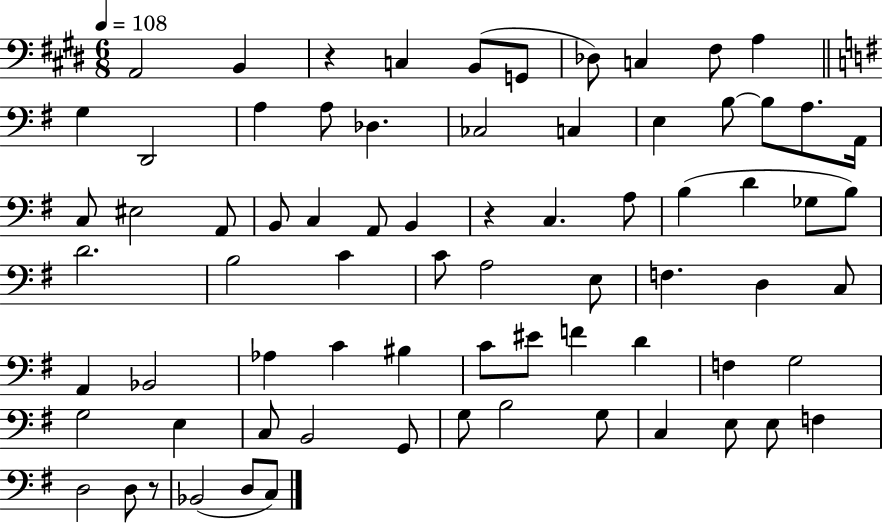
A2/h B2/q R/q C3/q B2/e G2/e Db3/e C3/q F#3/e A3/q G3/q D2/h A3/q A3/e Db3/q. Cb3/h C3/q E3/q B3/e B3/e A3/e. A2/s C3/e E#3/h A2/e B2/e C3/q A2/e B2/q R/q C3/q. A3/e B3/q D4/q Gb3/e B3/e D4/h. B3/h C4/q C4/e A3/h E3/e F3/q. D3/q C3/e A2/q Bb2/h Ab3/q C4/q B#3/q C4/e E#4/e F4/q D4/q F3/q G3/h G3/h E3/q C3/e B2/h G2/e G3/e B3/h G3/e C3/q E3/e E3/e F3/q D3/h D3/e R/e Bb2/h D3/e C3/e